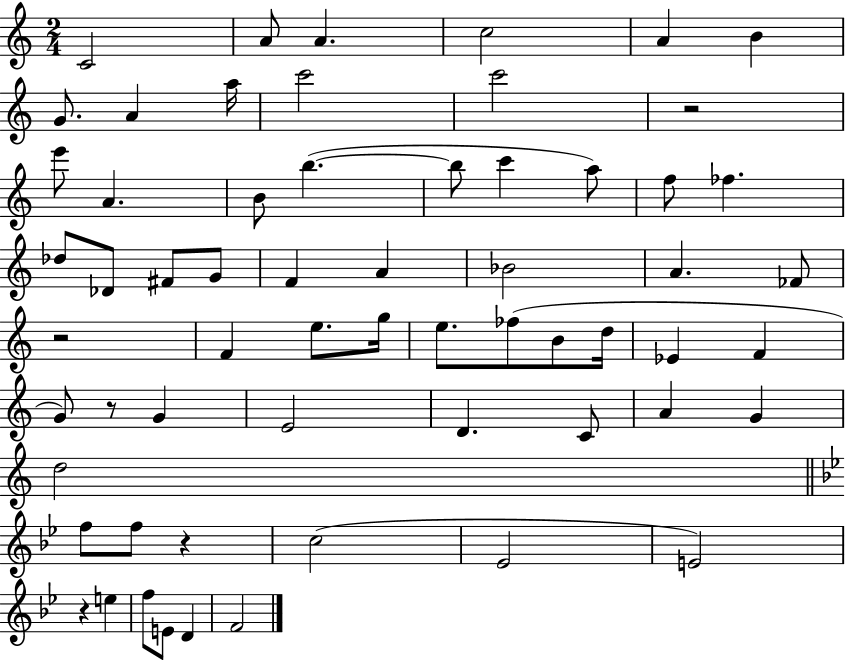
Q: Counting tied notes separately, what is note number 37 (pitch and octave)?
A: Eb4